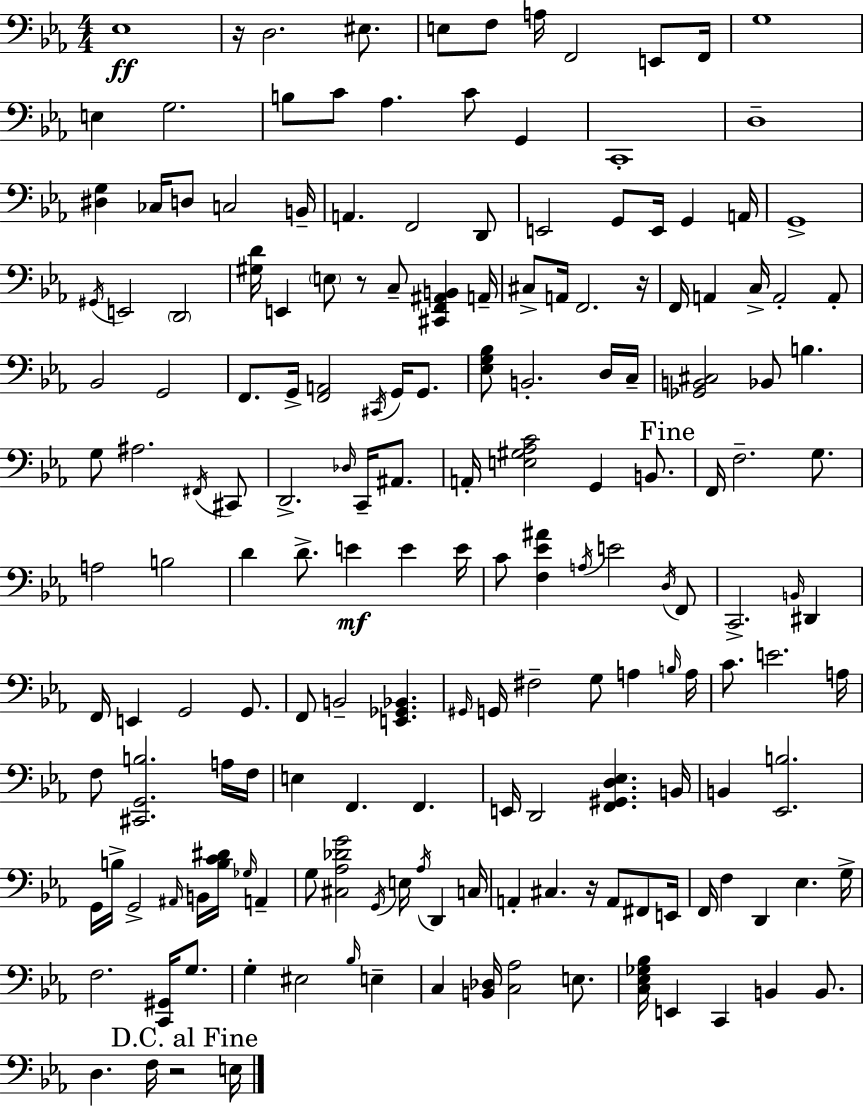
X:1
T:
M:4/4
L:1/8
K:Cm clef=bass
!ff!E,8 | z/2 D,6 ^E,3/2 | =E, F, =A,/2 F,,4 =E,, F,,/2 | G,8 |
=E,2 G,6 | =B, C A,3 C G,,2 | .C,,8 | !tenuto!D,8 |
[^D,G,]2 _C,/2 =D, =C,4 !tenuto!=B,,/2 | =A,,3 F,,4 D,, | =E,,4 G,, =E,,/2 G,,2 =A,,/2 | !accent!G,,8 |
{/^G,,/2} =E,,4 D,,4 | [^G,D]/2 =E,,2 =E, z !tenuto!C, [^C,,F,,^A,,=B,,]2 !tenuto!=A,,/2 | !accent!^C, =A,,/2 F,,6 z/2 | F,,/2 =A,,2 !accent!C,/2 .=A,,4 .=A,, |
B,,4 G,,4 | F,,3/2 !accent!G,,/2 [F,,=A,,]4 {/^C,,/2} G,,/2 G,,3/2 | [E,G,B,] .=B,,6 D,/2 !tenuto!C,/2 | [_G,,=B,,^C,]4 _B,, =B,3 |
G, ^A,6 {/^F,,/2} ^C,, | !accent!D,,6 {_D,/2} !tenuto!C,,/2 ^A,,3/2 | .=A,,/2 [=E,^G,_A,C]4 =G,,2 =B,,3/2 "^Fine"| F,,/2 !tenuto!F,6 G,3/2 |
=A,4 =B,4 | D2 !accent!D3/2 !mf!=E2 =E2 =E/2 | C [F,E^A]2 {/=A,/2} =E4 {/D,/2} F,, | !accent!C,,6 {=B,,/2} ^D,,2 |
F,,/2 =E,,2 G,,4 G,,3/2 | F,, !tenuto!=B,,4 [=E,,_G,,_B,,]3 | {^G,,/2} =G,,/2 !tenuto!^F,4 =G, =A,2 {=B,/2} =A,/2 | C3/2 =E6 =A,/2 |
F, [^C,,G,,=B,]6 =A,/2 F,/2 | =E,2 F,,3 F,,3 | =E,,/2 D,,4 [F,,^G,,D,_E,]3 =B,,/2 | =B,,2 [E,,=B,]6 |
G,,/2 !accent!=B,/2 !accent!G,,4 {^A,,/2} =B,,/2 [=B,C^D]/2 {_G,/2} !tenuto!=A,,2 | G, [^C,A,_DG]4 {/G,,/2} =E,/2 {/A,/2} =D,,2 =C,/2 | .=A,,2 ^C,3 z/2 =A,, ^F,, =E,,/2 | F,,/2 F,2 D,,2 E,3 !accent!G,/2 |
F,6 [C,,^G,,]/2 =G,3/2 | .G,2 ^E,4 {B,/2} !tenuto!=E,2 | C,2 [=B,,_D,]/2 [C,A,]4 =E,3/2 | [C,E,_G,B,]/2 =E,,2 C,,2 =B,,2 =B,,3/2 |
D,3 F,/2 z4 =E,/2 "^D.C. al Fine"|]